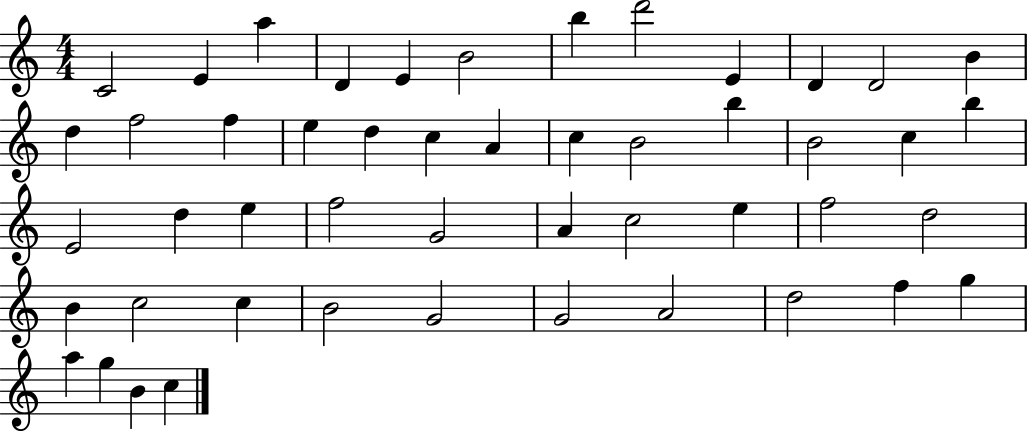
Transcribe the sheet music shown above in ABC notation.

X:1
T:
M:4/4
L:1/8
K:C
C4 E2 a2 | D2 E2 B4 | b2 d'4 E2 | D2 D4 B2 |
d2 f4 f2 | e2 d2 c2 A2 | c2 B4 b2 | B4 c2 b2 |
E4 d2 e2 | f4 G4 | A2 c4 e2 | f4 d4 |
B2 c4 c2 | B4 G4 | G4 A4 | d4 f2 g2 |
a2 g2 B2 c2 |]